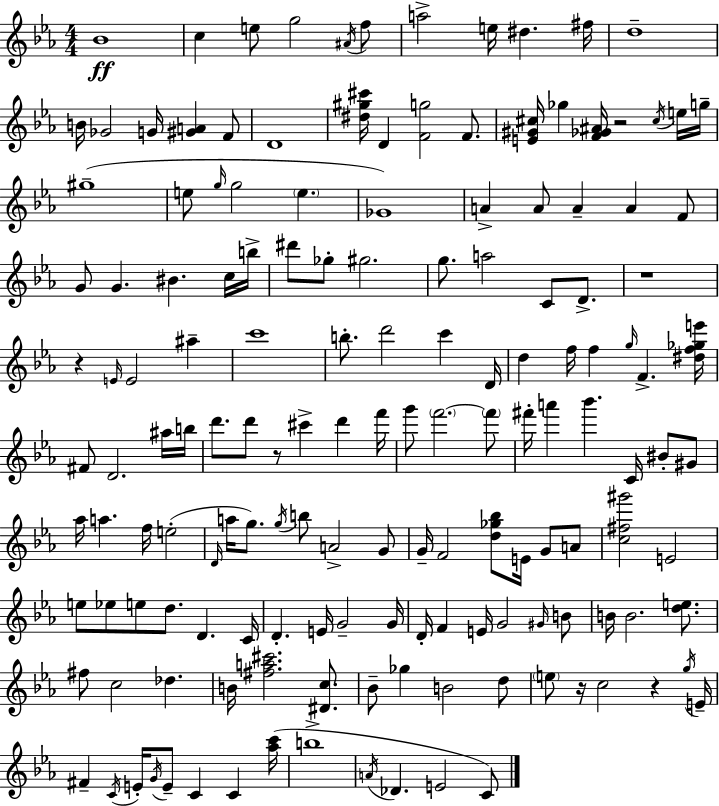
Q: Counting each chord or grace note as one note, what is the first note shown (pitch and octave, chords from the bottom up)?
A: Bb4